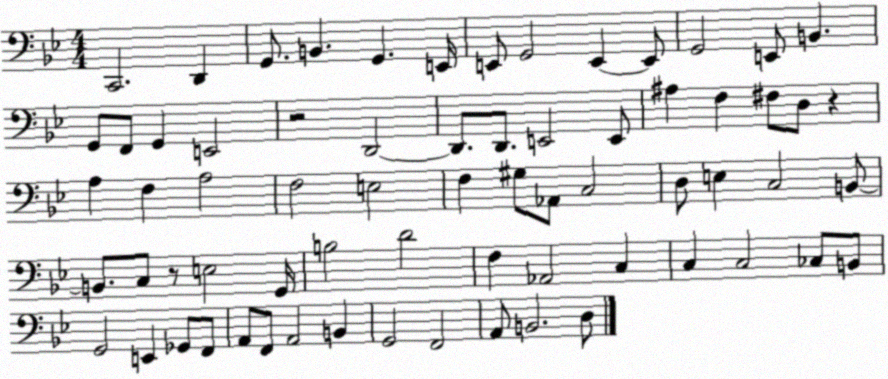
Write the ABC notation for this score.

X:1
T:
M:4/4
L:1/8
K:Bb clef=bass
C,,6 D,,2 | G,,3/2 =B,,3 G,,3 =E,,/2 | =E,, G,,4 =E,,2- =E,, | G,,4 =E,, =B,,3 |
G,, F,, G,,2 =E,,4 | z4 D,,4- | D,,3/2 D,,3/2 =E,,4 =E,, | ^A,2 F,2 ^F, D, z2 |
A,2 F,2 A,4 | F,4 =E,4 | F,2 ^G, _A,, C,4 | D, =E,2 C,4 =B,,- |
=B,,3/2 C, z =E,4 G,,/2 | =B,4 D4 | F,2 _A,,4 C,2 | C,2 C,4 _C, =B,, |
G,,4 =E,,2 _G,, F,, | A,, F,, A,,4 =B,,2 | G,,4 F,,4 | A,, =B,,6 D, |]